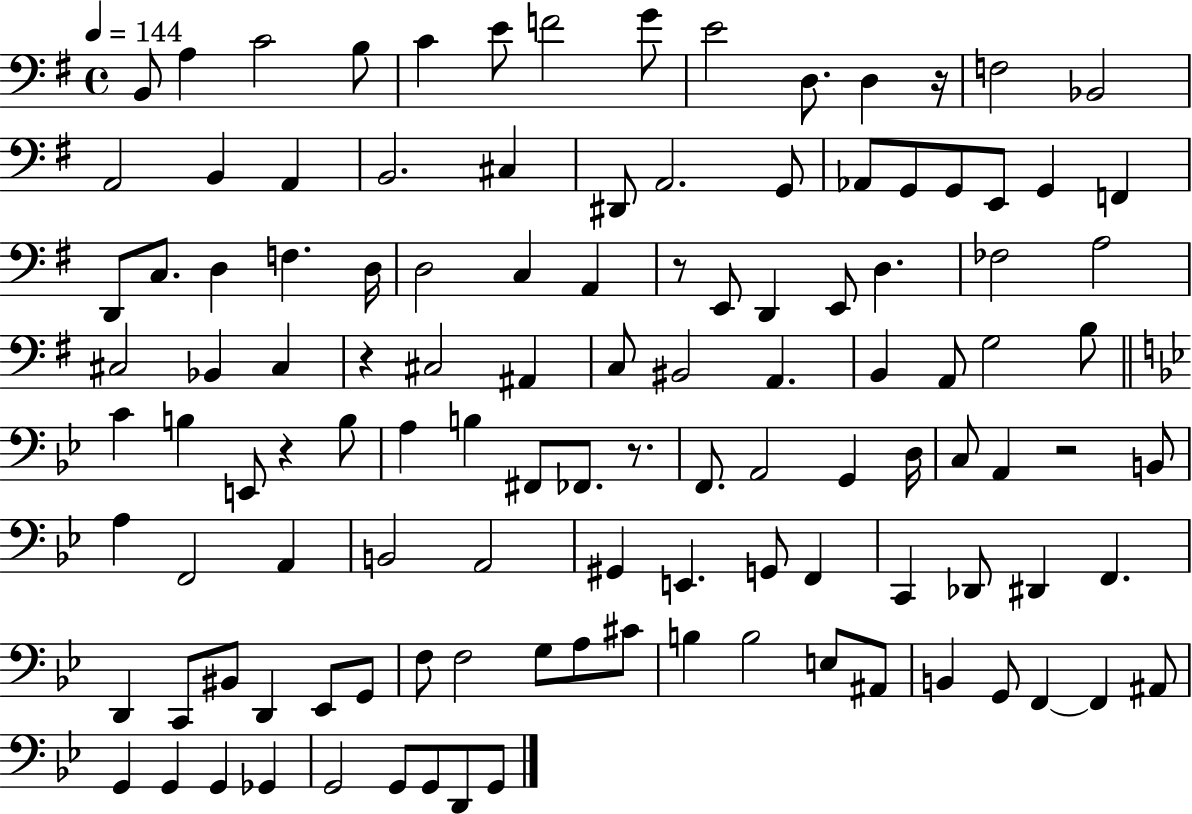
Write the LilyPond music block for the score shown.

{
  \clef bass
  \time 4/4
  \defaultTimeSignature
  \key g \major
  \tempo 4 = 144
  b,8 a4 c'2 b8 | c'4 e'8 f'2 g'8 | e'2 d8. d4 r16 | f2 bes,2 | \break a,2 b,4 a,4 | b,2. cis4 | dis,8 a,2. g,8 | aes,8 g,8 g,8 e,8 g,4 f,4 | \break d,8 c8. d4 f4. d16 | d2 c4 a,4 | r8 e,8 d,4 e,8 d4. | fes2 a2 | \break cis2 bes,4 cis4 | r4 cis2 ais,4 | c8 bis,2 a,4. | b,4 a,8 g2 b8 | \break \bar "||" \break \key bes \major c'4 b4 e,8 r4 b8 | a4 b4 fis,8 fes,8. r8. | f,8. a,2 g,4 d16 | c8 a,4 r2 b,8 | \break a4 f,2 a,4 | b,2 a,2 | gis,4 e,4. g,8 f,4 | c,4 des,8 dis,4 f,4. | \break d,4 c,8 bis,8 d,4 ees,8 g,8 | f8 f2 g8 a8 cis'8 | b4 b2 e8 ais,8 | b,4 g,8 f,4~ f,4 ais,8 | \break g,4 g,4 g,4 ges,4 | g,2 g,8 g,8 d,8 g,8 | \bar "|."
}